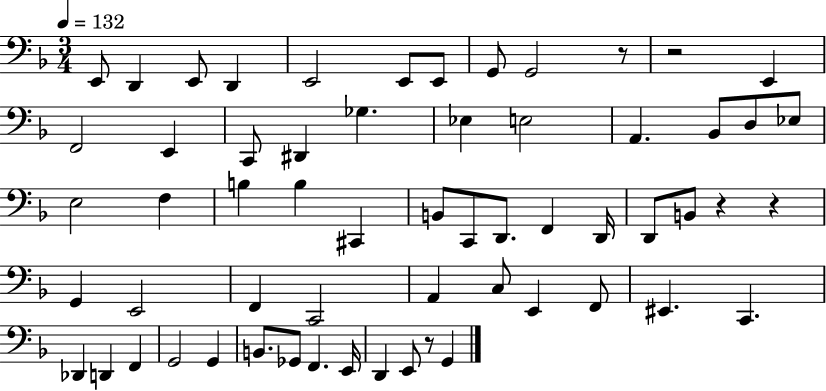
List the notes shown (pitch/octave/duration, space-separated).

E2/e D2/q E2/e D2/q E2/h E2/e E2/e G2/e G2/h R/e R/h E2/q F2/h E2/q C2/e D#2/q Gb3/q. Eb3/q E3/h A2/q. Bb2/e D3/e Eb3/e E3/h F3/q B3/q B3/q C#2/q B2/e C2/e D2/e. F2/q D2/s D2/e B2/e R/q R/q G2/q E2/h F2/q C2/h A2/q C3/e E2/q F2/e E#2/q. C2/q. Db2/q D2/q F2/q G2/h G2/q B2/e. Gb2/e F2/q. E2/s D2/q E2/e R/e G2/q